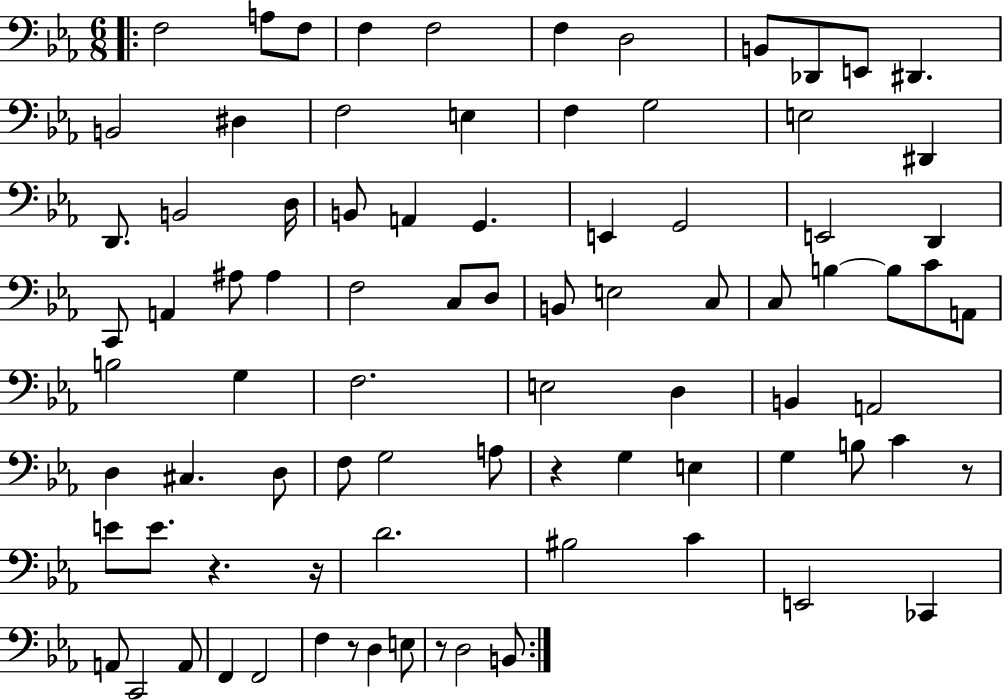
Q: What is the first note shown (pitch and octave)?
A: F3